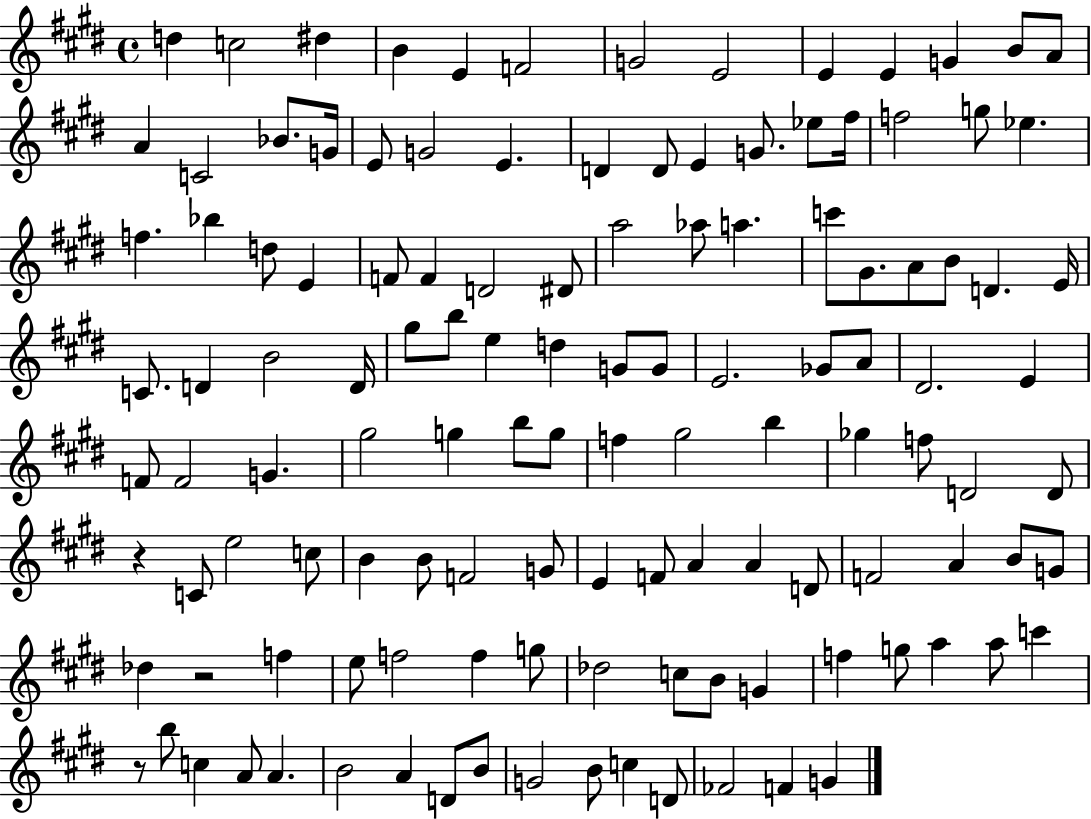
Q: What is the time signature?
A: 4/4